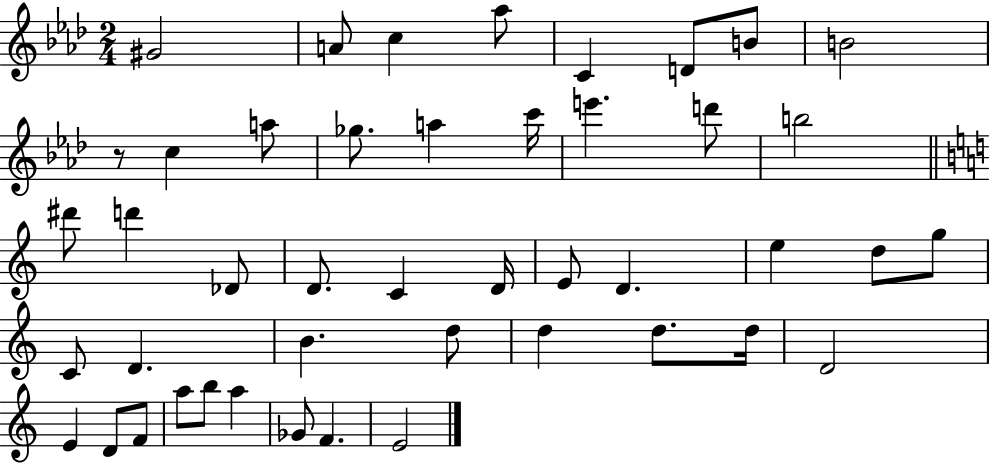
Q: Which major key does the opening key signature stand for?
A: Ab major